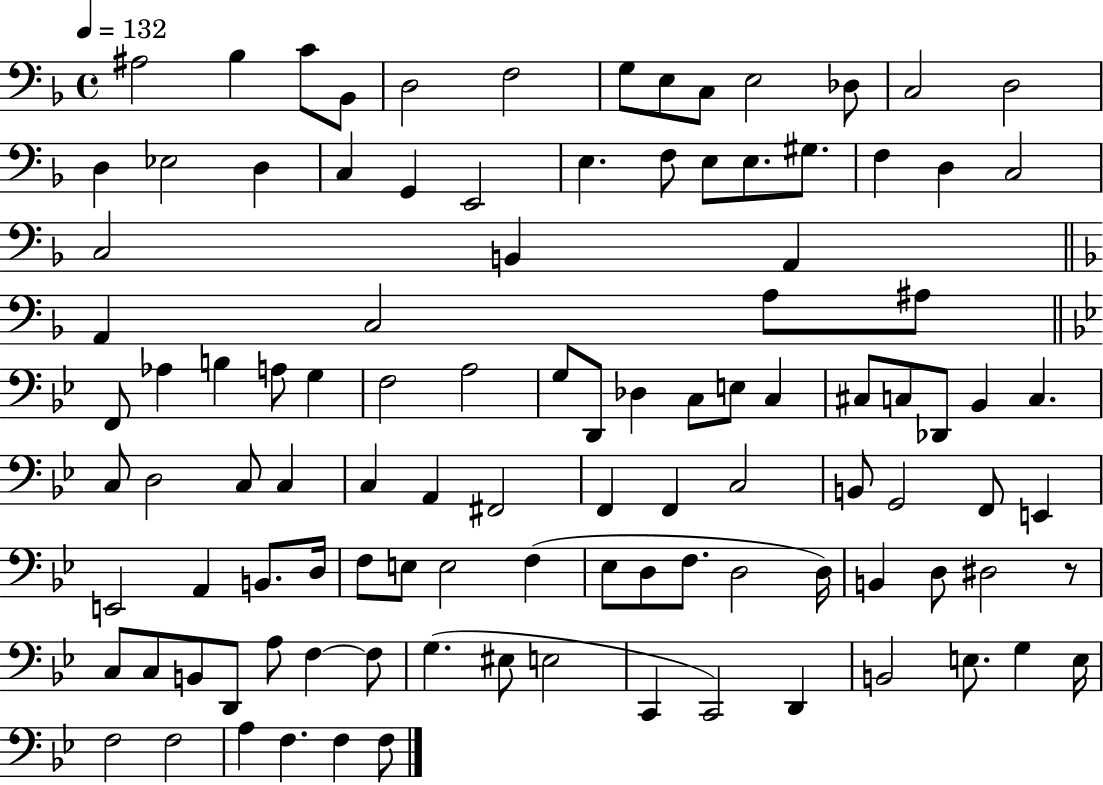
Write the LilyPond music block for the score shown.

{
  \clef bass
  \time 4/4
  \defaultTimeSignature
  \key f \major
  \tempo 4 = 132
  ais2 bes4 c'8 bes,8 | d2 f2 | g8 e8 c8 e2 des8 | c2 d2 | \break d4 ees2 d4 | c4 g,4 e,2 | e4. f8 e8 e8. gis8. | f4 d4 c2 | \break c2 b,4 a,4 | \bar "||" \break \key f \major a,4 c2 a8 ais8 | \bar "||" \break \key bes \major f,8 aes4 b4 a8 g4 | f2 a2 | g8 d,8 des4 c8 e8 c4 | cis8 c8 des,8 bes,4 c4. | \break c8 d2 c8 c4 | c4 a,4 fis,2 | f,4 f,4 c2 | b,8 g,2 f,8 e,4 | \break e,2 a,4 b,8. d16 | f8 e8 e2 f4( | ees8 d8 f8. d2 d16) | b,4 d8 dis2 r8 | \break c8 c8 b,8 d,8 a8 f4~ f8 | g4.( eis8 e2 | c,4 c,2) d,4 | b,2 e8. g4 e16 | \break f2 f2 | a4 f4. f4 f8 | \bar "|."
}